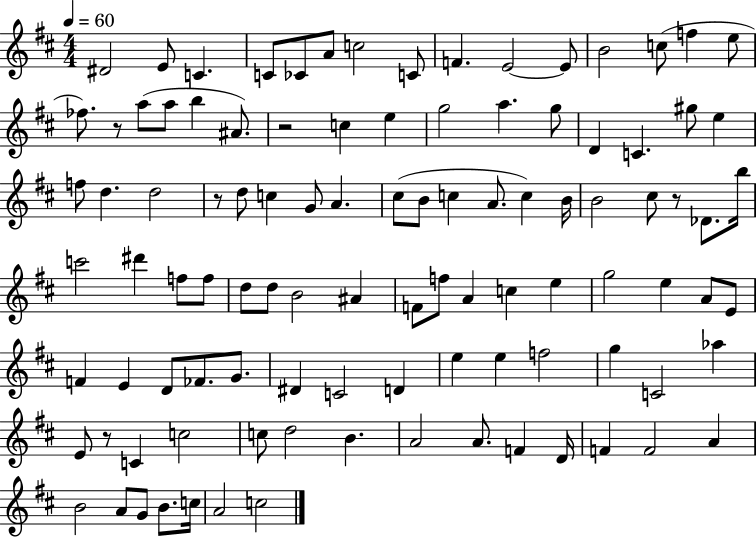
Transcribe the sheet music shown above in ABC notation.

X:1
T:
M:4/4
L:1/8
Q:1/4=60
K:D
^D4 E =C3 | =C _C A =c4 =C | =F3 E4- E | B4 (=c =f2 e |
_f3/2) z (a a b2 ^A3/2) | z4 =c2 e2 | g4 a3 g | D2 =C3 ^g e2 |
=f d3 d4 | z d =c2 G A3 | (c B =c2 A3/2 =c2) B/2 | B4 c z _D3/2 b/2 |
=c'4 ^d'2 =f =f | d d B4 ^A2 | =F =f A2 =c2 e2 | g4 e2 A E |
=F2 E2 D _F3/2 G3/2 | ^D2 =C4 =D2 | e2 e2 =f4 | g2 =C4 _a2 |
E z =C2 =c4 | =c d4 B3 | A4 A3/2 =F2 D/2 | =F2 =F4 A2 |
B4 A G B3/2 =c/2 | A4 =c4 |]